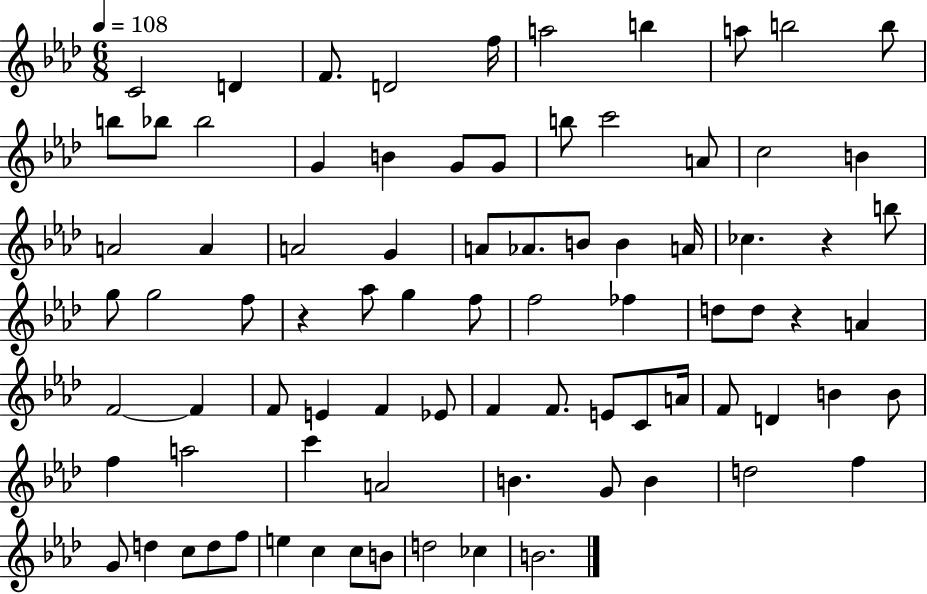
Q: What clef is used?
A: treble